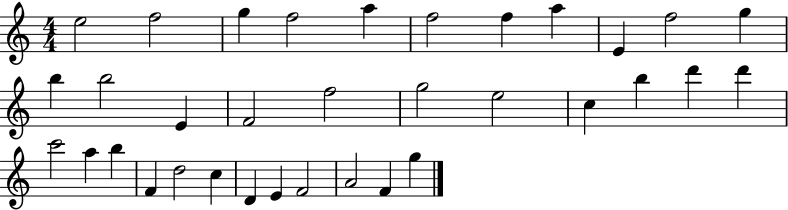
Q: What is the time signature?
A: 4/4